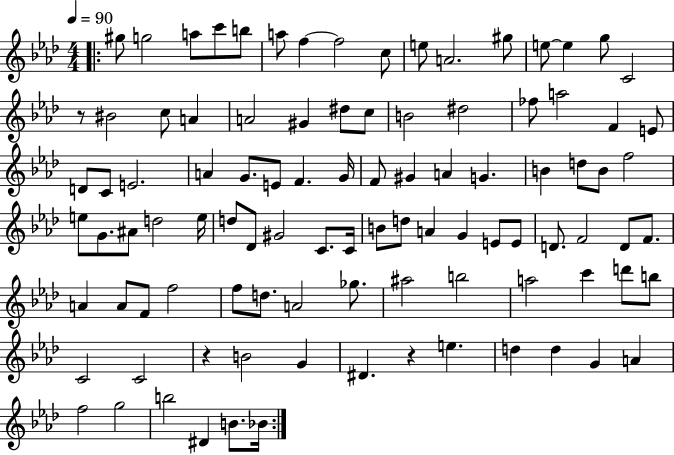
X:1
T:
M:4/4
L:1/8
Q:1/4=90
K:Ab
|: ^g =g4 =a c' =b | =a f2- f4 c | =e =A6 ^g | =e- =e2 g C4 |
z ^B4 c =A2 | =A4 ^G2 ^d c | =B4 ^d4 | _f =a4 =F2 =E |
=D C =E6 | =A2 G3/2 =E F3 G/2 | F ^G2 =A2 =G3 | =B2 =d =B f4 |
=e G3/2 ^A =d4 =e/2 | =d _D ^G4 C3/2 C/2 | =B =d =A2 G2 =E =E | =D3/2 F4 =D F3/2 |
=A2 =A F f4 | f =d3/2 =A4 _g3/2 | ^a4 =b4 | =a4 c'2 =d' =b |
C4 C4 | z2 =B4 G2 | ^D3 z2 =e3 | =d2 =d2 G2 =A2 |
f4 g4 | =b4 ^D2 =B3/2 _B/2 :|